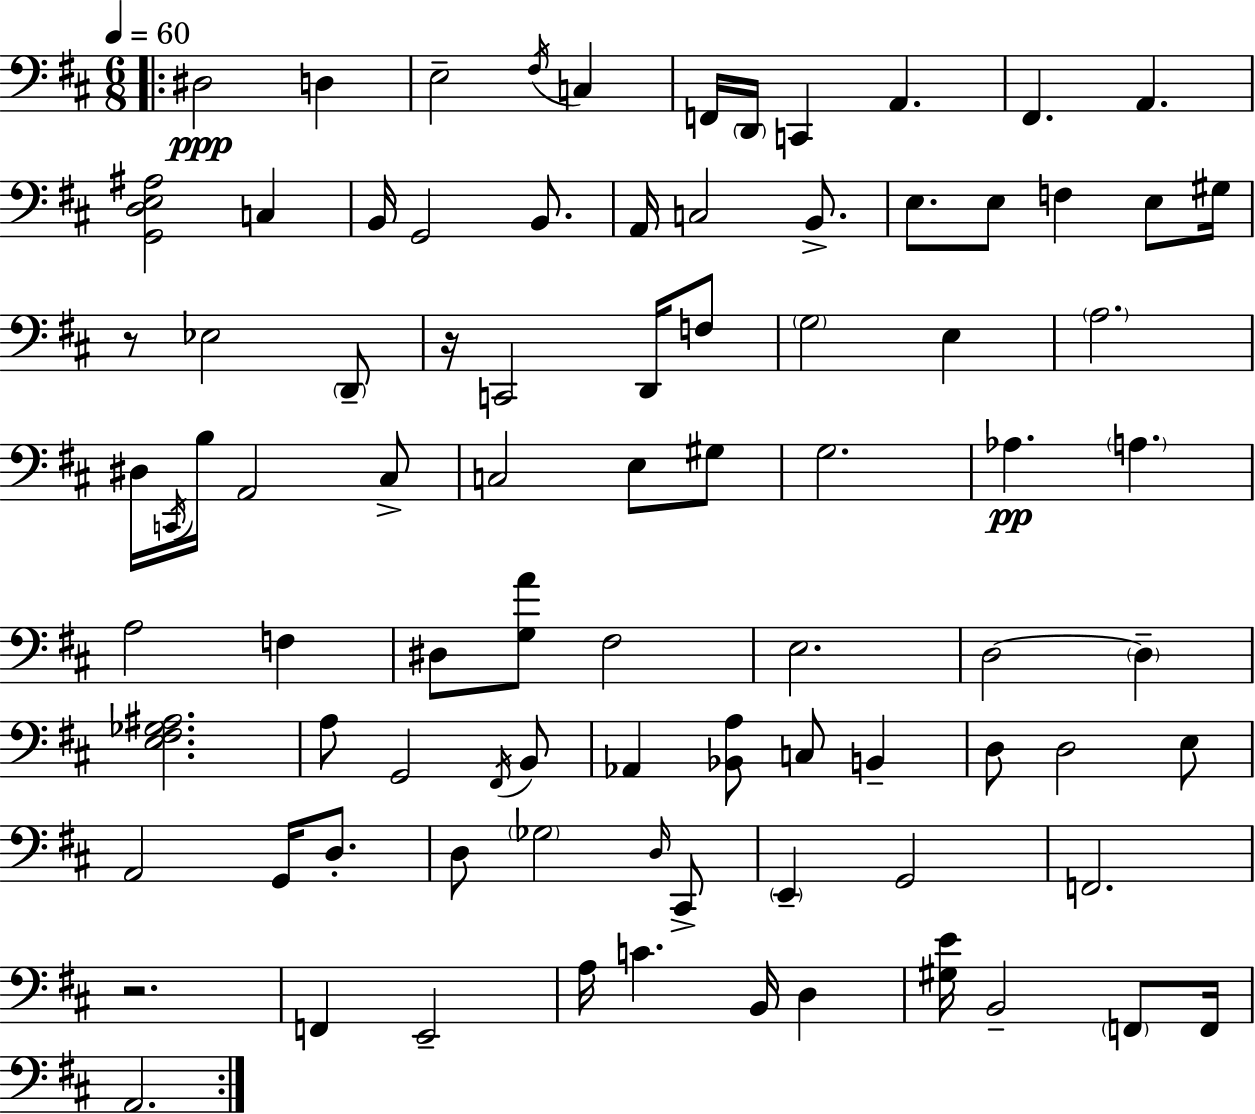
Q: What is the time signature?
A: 6/8